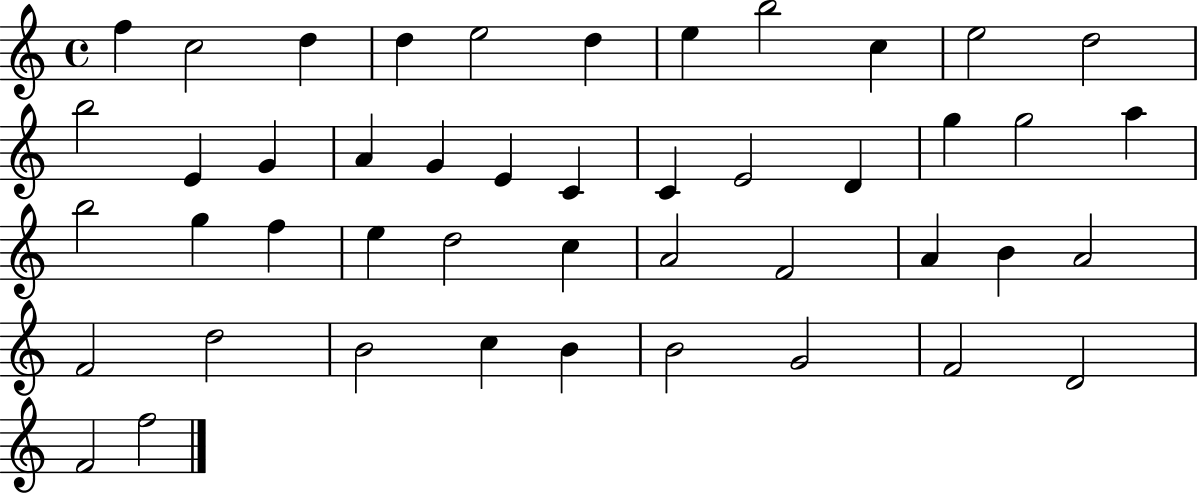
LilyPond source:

{
  \clef treble
  \time 4/4
  \defaultTimeSignature
  \key c \major
  f''4 c''2 d''4 | d''4 e''2 d''4 | e''4 b''2 c''4 | e''2 d''2 | \break b''2 e'4 g'4 | a'4 g'4 e'4 c'4 | c'4 e'2 d'4 | g''4 g''2 a''4 | \break b''2 g''4 f''4 | e''4 d''2 c''4 | a'2 f'2 | a'4 b'4 a'2 | \break f'2 d''2 | b'2 c''4 b'4 | b'2 g'2 | f'2 d'2 | \break f'2 f''2 | \bar "|."
}